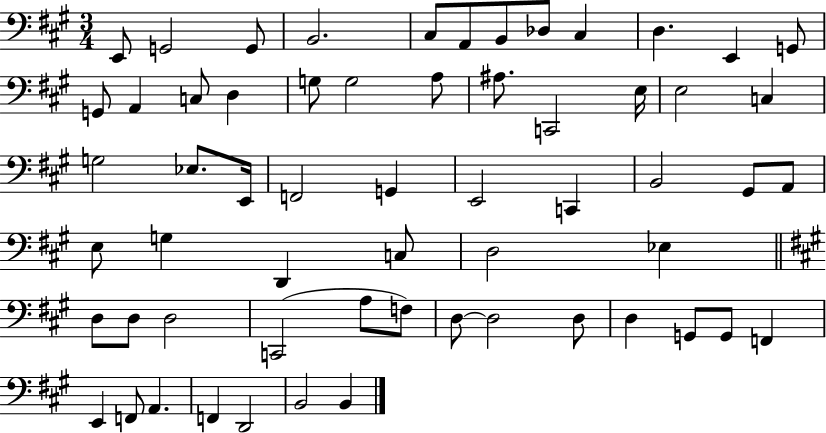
E2/e G2/h G2/e B2/h. C#3/e A2/e B2/e Db3/e C#3/q D3/q. E2/q G2/e G2/e A2/q C3/e D3/q G3/e G3/h A3/e A#3/e. C2/h E3/s E3/h C3/q G3/h Eb3/e. E2/s F2/h G2/q E2/h C2/q B2/h G#2/e A2/e E3/e G3/q D2/q C3/e D3/h Eb3/q D3/e D3/e D3/h C2/h A3/e F3/e D3/e D3/h D3/e D3/q G2/e G2/e F2/q E2/q F2/e A2/q. F2/q D2/h B2/h B2/q